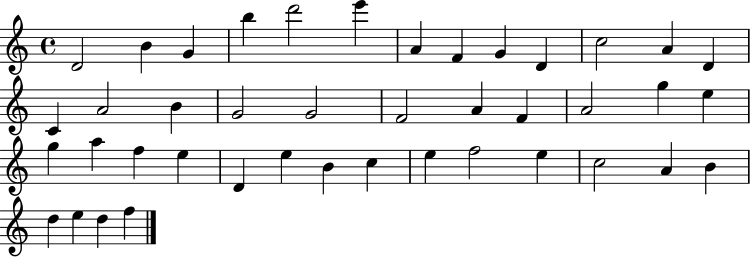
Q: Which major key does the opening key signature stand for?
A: C major